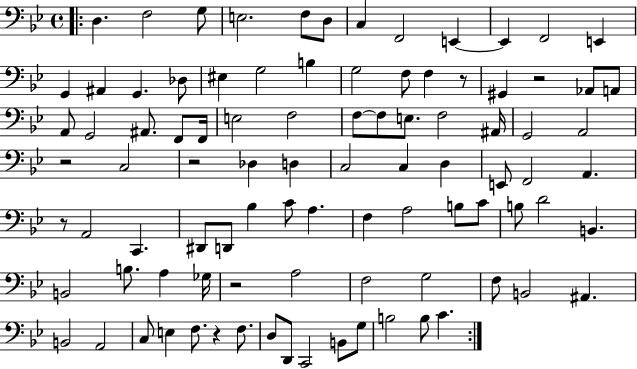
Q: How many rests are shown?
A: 7